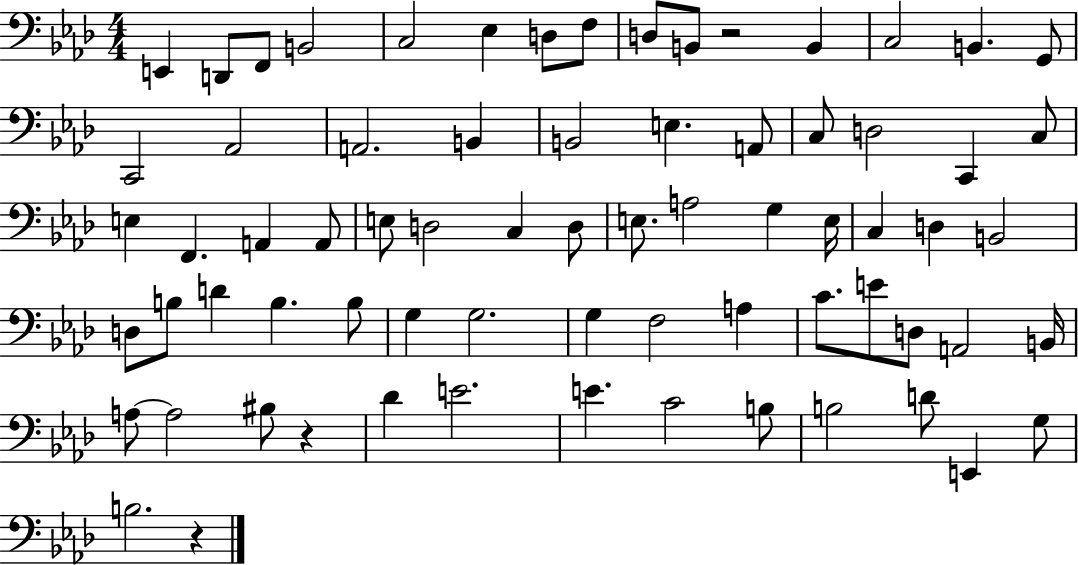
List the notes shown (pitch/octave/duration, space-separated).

E2/q D2/e F2/e B2/h C3/h Eb3/q D3/e F3/e D3/e B2/e R/h B2/q C3/h B2/q. G2/e C2/h Ab2/h A2/h. B2/q B2/h E3/q. A2/e C3/e D3/h C2/q C3/e E3/q F2/q. A2/q A2/e E3/e D3/h C3/q D3/e E3/e. A3/h G3/q E3/s C3/q D3/q B2/h D3/e B3/e D4/q B3/q. B3/e G3/q G3/h. G3/q F3/h A3/q C4/e. E4/e D3/e A2/h B2/s A3/e A3/h B#3/e R/q Db4/q E4/h. E4/q. C4/h B3/e B3/h D4/e E2/q G3/e B3/h. R/q